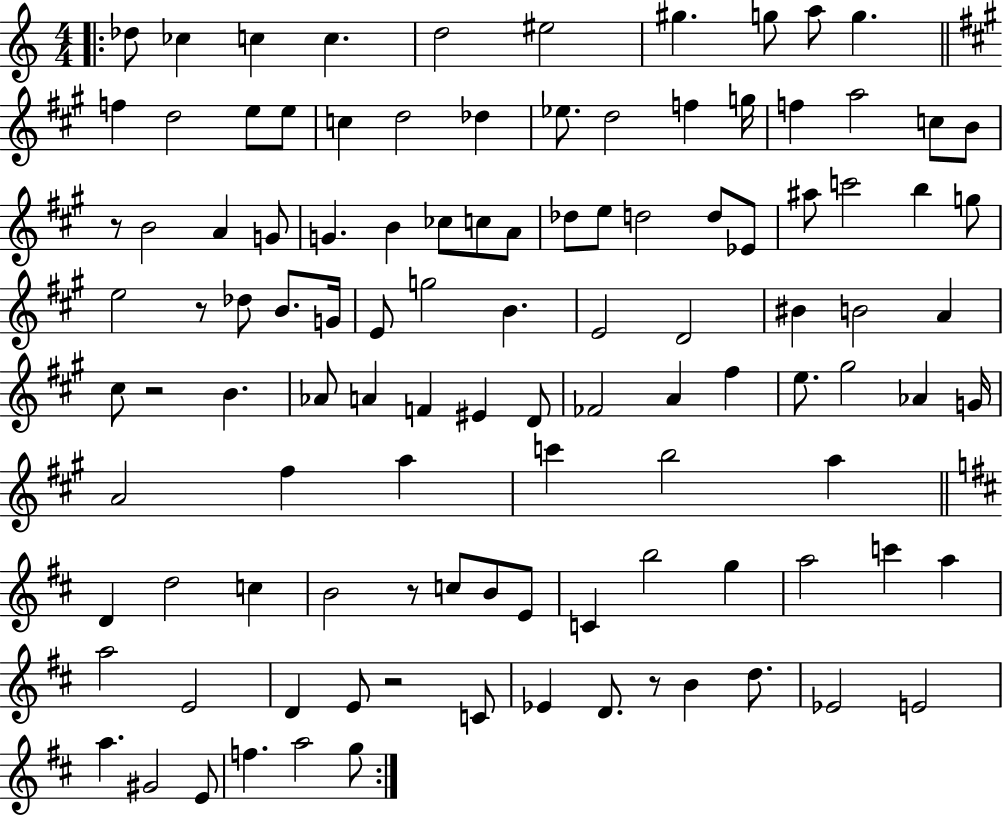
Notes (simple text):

Db5/e Cb5/q C5/q C5/q. D5/h E#5/h G#5/q. G5/e A5/e G5/q. F5/q D5/h E5/e E5/e C5/q D5/h Db5/q Eb5/e. D5/h F5/q G5/s F5/q A5/h C5/e B4/e R/e B4/h A4/q G4/e G4/q. B4/q Cb5/e C5/e A4/e Db5/e E5/e D5/h D5/e Eb4/e A#5/e C6/h B5/q G5/e E5/h R/e Db5/e B4/e. G4/s E4/e G5/h B4/q. E4/h D4/h B#4/q B4/h A4/q C#5/e R/h B4/q. Ab4/e A4/q F4/q E#4/q D4/e Fb4/h A4/q F#5/q E5/e. G#5/h Ab4/q G4/s A4/h F#5/q A5/q C6/q B5/h A5/q D4/q D5/h C5/q B4/h R/e C5/e B4/e E4/e C4/q B5/h G5/q A5/h C6/q A5/q A5/h E4/h D4/q E4/e R/h C4/e Eb4/q D4/e. R/e B4/q D5/e. Eb4/h E4/h A5/q. G#4/h E4/e F5/q. A5/h G5/e